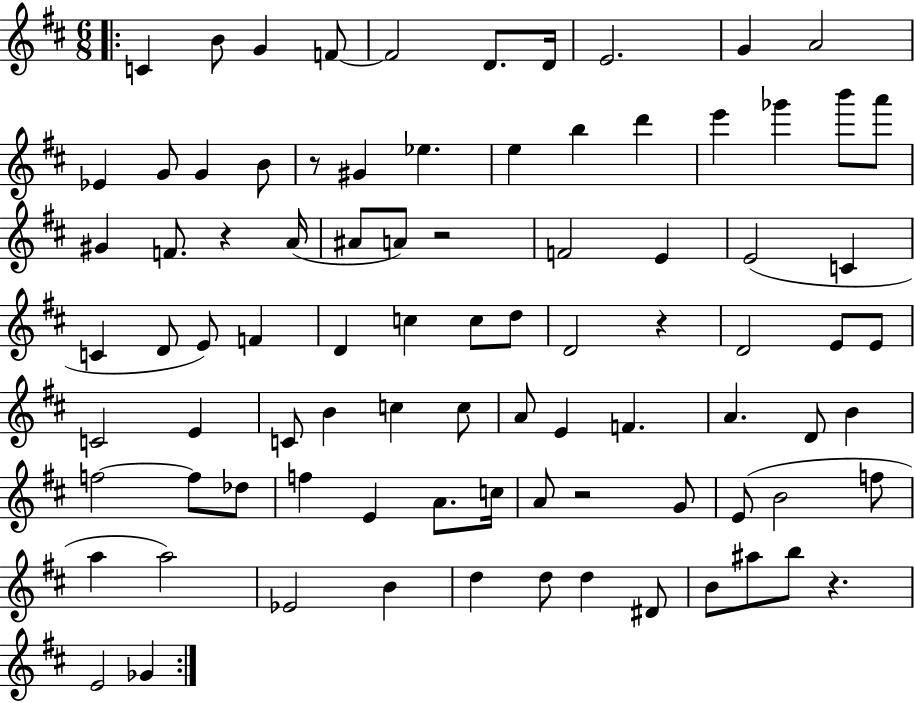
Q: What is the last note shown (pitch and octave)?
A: Gb4